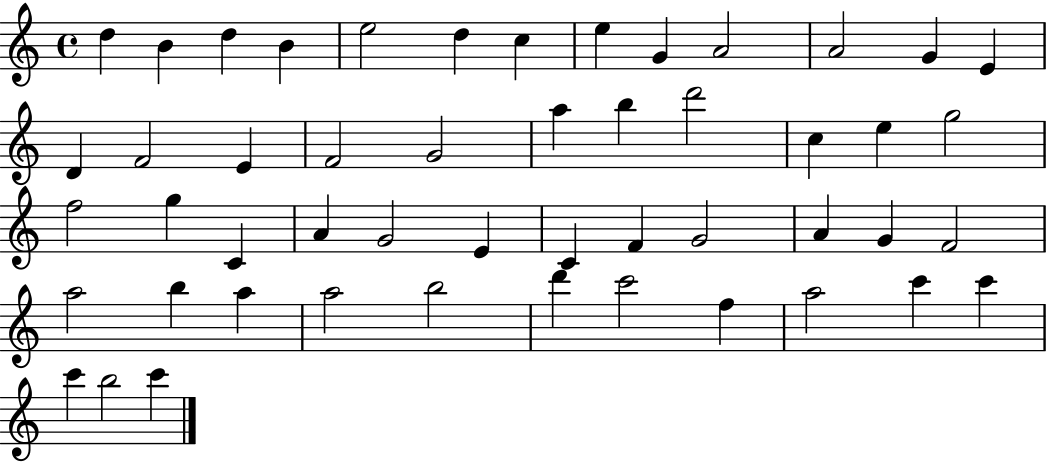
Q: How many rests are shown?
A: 0